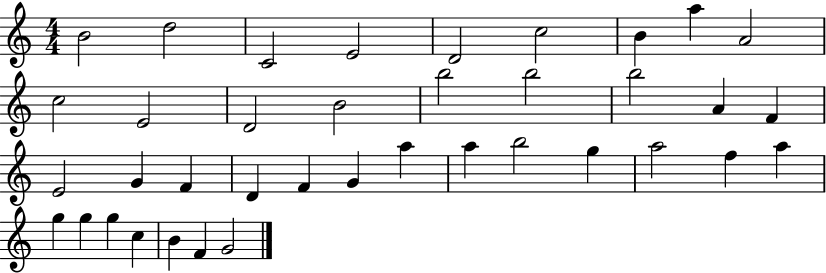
{
  \clef treble
  \numericTimeSignature
  \time 4/4
  \key c \major
  b'2 d''2 | c'2 e'2 | d'2 c''2 | b'4 a''4 a'2 | \break c''2 e'2 | d'2 b'2 | b''2 b''2 | b''2 a'4 f'4 | \break e'2 g'4 f'4 | d'4 f'4 g'4 a''4 | a''4 b''2 g''4 | a''2 f''4 a''4 | \break g''4 g''4 g''4 c''4 | b'4 f'4 g'2 | \bar "|."
}